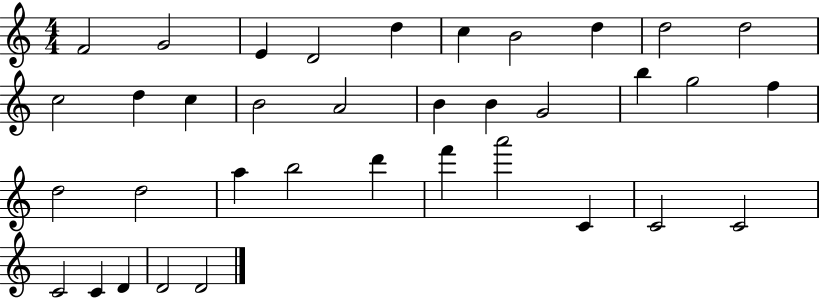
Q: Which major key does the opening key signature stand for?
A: C major